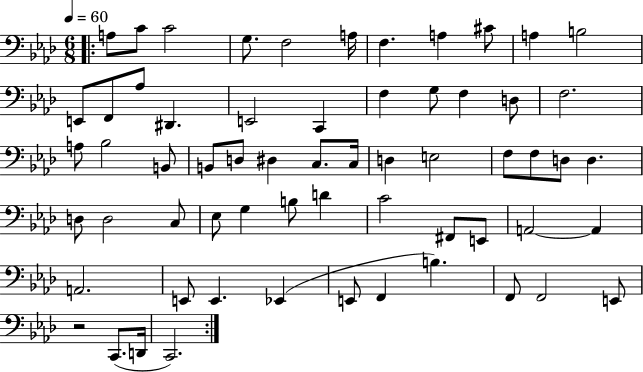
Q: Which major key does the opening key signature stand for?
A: Ab major